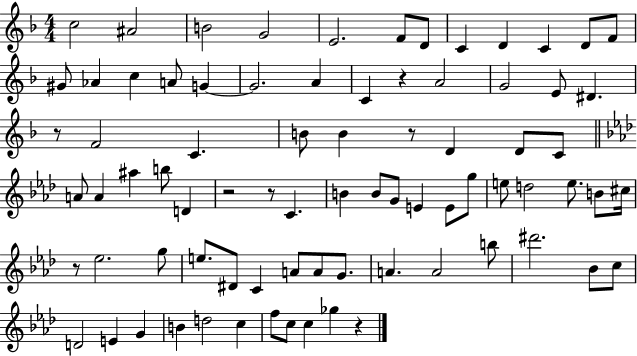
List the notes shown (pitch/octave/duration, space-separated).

C5/h A#4/h B4/h G4/h E4/h. F4/e D4/e C4/q D4/q C4/q D4/e F4/e G#4/e Ab4/q C5/q A4/e G4/q G4/h. A4/q C4/q R/q A4/h G4/h E4/e D#4/q. R/e F4/h C4/q. B4/e B4/q R/e D4/q D4/e C4/e A4/e A4/q A#5/q B5/e D4/q R/h R/e C4/q. B4/q B4/e G4/e E4/q E4/e G5/e E5/e D5/h E5/e. B4/e C#5/s R/e Eb5/h. G5/e E5/e. D#4/e C4/q A4/e A4/e G4/e. A4/q. A4/h B5/e D#6/h. Bb4/e C5/e D4/h E4/q G4/q B4/q D5/h C5/q F5/e C5/e C5/q Gb5/q R/q